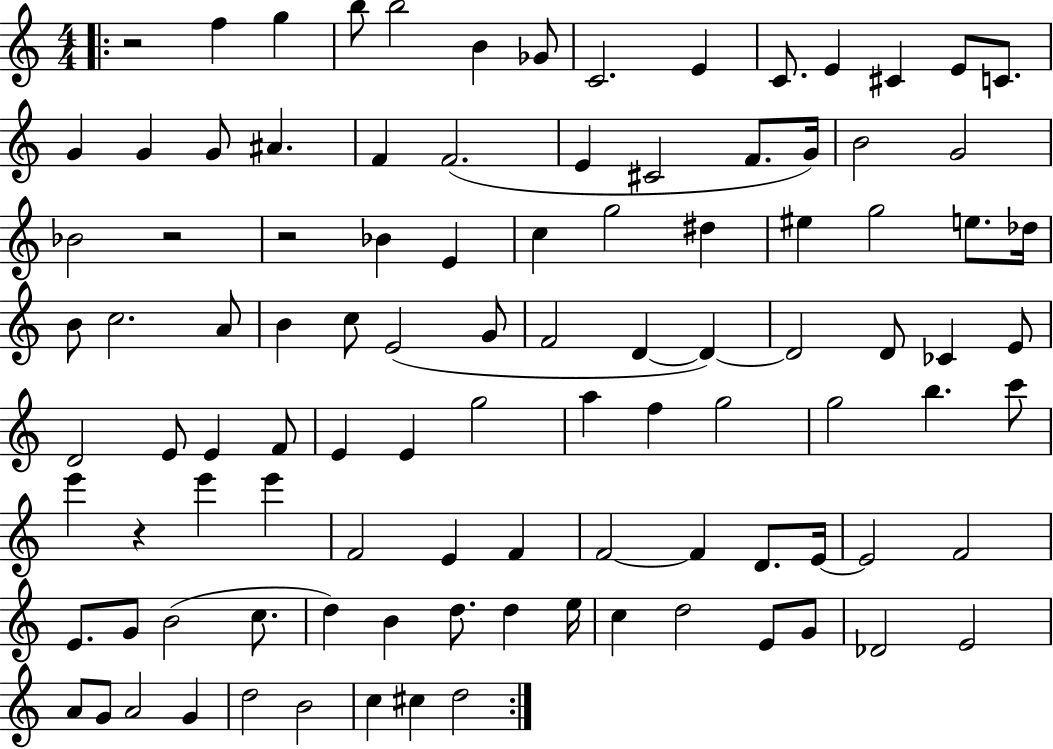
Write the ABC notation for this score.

X:1
T:
M:4/4
L:1/8
K:C
|: z4 f2 g2 | b b4 B2 _G | C6 E2 | C3/2 E2 ^C2 E =C3/2 |
G2 G2 G ^A3 | F2 (F6 | E2 ^C4 F3/2 G/2) | B4 G4 |
_B4 z4 | z4 _B2 E2 | c2 g4 ^d2 | ^e2 g4 =e3/2 _d/2 |
B c6 A | B2 c (E4 G | F4 D2- D2-) | D4 D _C2 E |
D4 E E2 F | E2 E2 g4 | a2 f2 g4 | g4 b3 c' |
e'2 z2 e'2 e'2 | F4 E2 F2 | F4- F2 D3/2 E/2- | E4 F4 |
E3/2 G (B4 c3/2 | d2) B2 d3/2 d2 e/2 | c2 d4 E G | _D4 E4 |
A G A4 G2 | d4 B4 | c2 ^c2 d4 :|